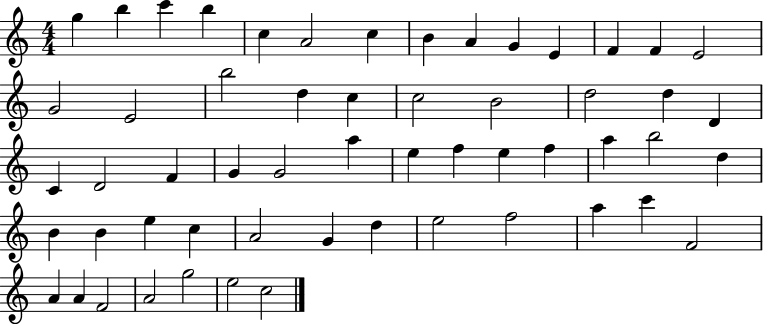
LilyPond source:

{
  \clef treble
  \numericTimeSignature
  \time 4/4
  \key c \major
  g''4 b''4 c'''4 b''4 | c''4 a'2 c''4 | b'4 a'4 g'4 e'4 | f'4 f'4 e'2 | \break g'2 e'2 | b''2 d''4 c''4 | c''2 b'2 | d''2 d''4 d'4 | \break c'4 d'2 f'4 | g'4 g'2 a''4 | e''4 f''4 e''4 f''4 | a''4 b''2 d''4 | \break b'4 b'4 e''4 c''4 | a'2 g'4 d''4 | e''2 f''2 | a''4 c'''4 f'2 | \break a'4 a'4 f'2 | a'2 g''2 | e''2 c''2 | \bar "|."
}